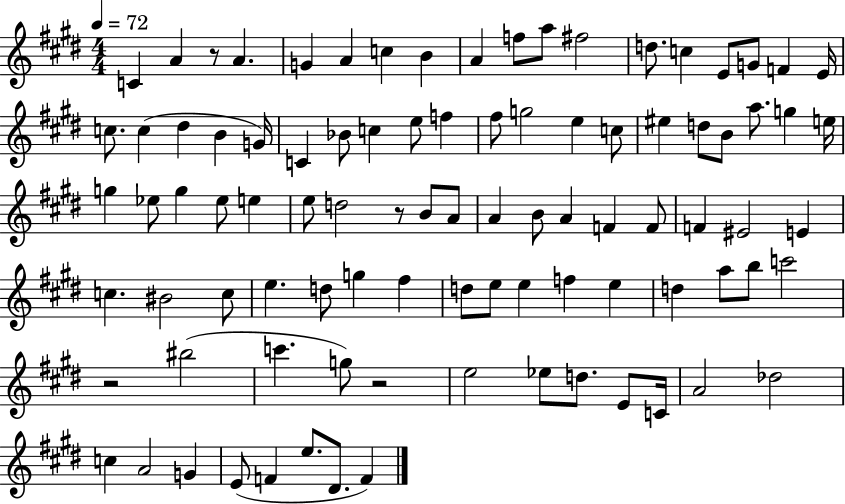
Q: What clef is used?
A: treble